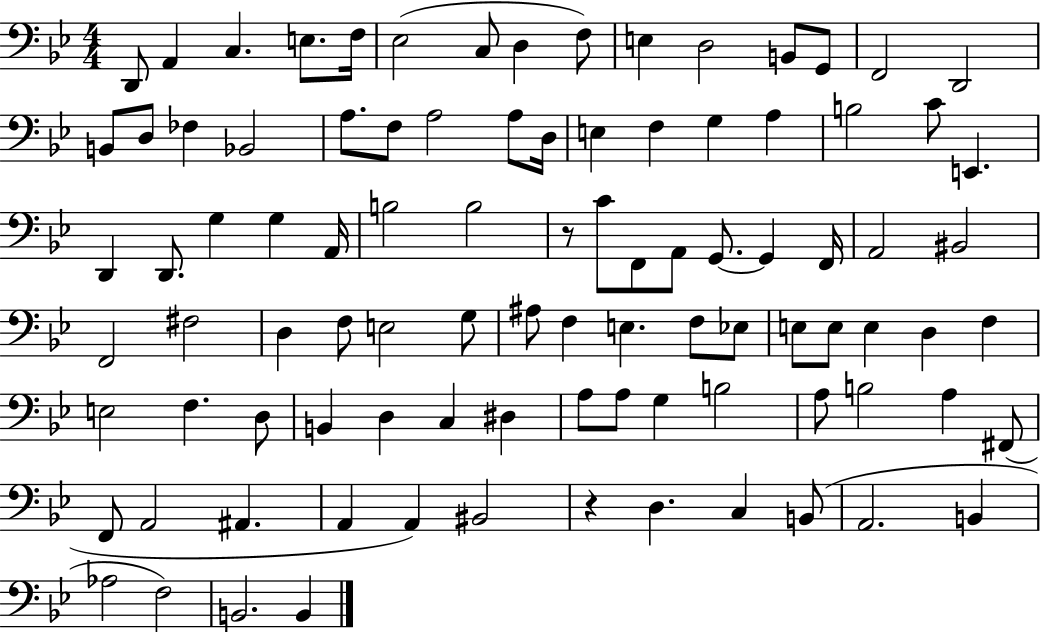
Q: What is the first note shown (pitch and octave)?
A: D2